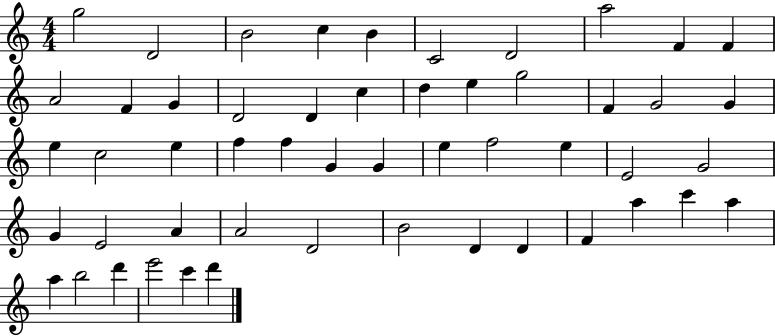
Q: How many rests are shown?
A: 0